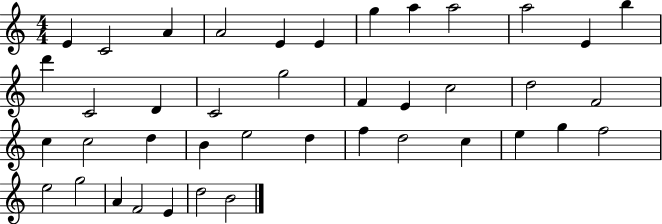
E4/q C4/h A4/q A4/h E4/q E4/q G5/q A5/q A5/h A5/h E4/q B5/q D6/q C4/h D4/q C4/h G5/h F4/q E4/q C5/h D5/h F4/h C5/q C5/h D5/q B4/q E5/h D5/q F5/q D5/h C5/q E5/q G5/q F5/h E5/h G5/h A4/q F4/h E4/q D5/h B4/h